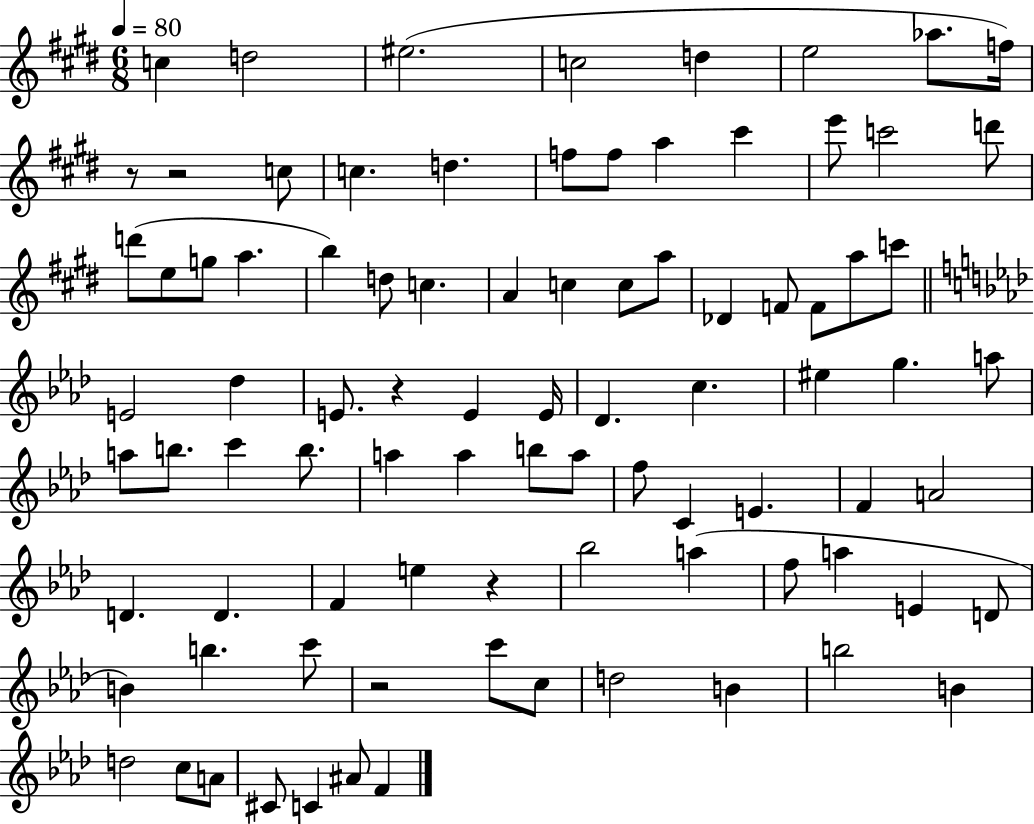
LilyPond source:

{
  \clef treble
  \numericTimeSignature
  \time 6/8
  \key e \major
  \tempo 4 = 80
  c''4 d''2 | eis''2.( | c''2 d''4 | e''2 aes''8. f''16) | \break r8 r2 c''8 | c''4. d''4. | f''8 f''8 a''4 cis'''4 | e'''8 c'''2 d'''8 | \break d'''8( e''8 g''8 a''4. | b''4) d''8 c''4. | a'4 c''4 c''8 a''8 | des'4 f'8 f'8 a''8 c'''8 | \break \bar "||" \break \key aes \major e'2 des''4 | e'8. r4 e'4 e'16 | des'4. c''4. | eis''4 g''4. a''8 | \break a''8 b''8. c'''4 b''8. | a''4 a''4 b''8 a''8 | f''8 c'4 e'4. | f'4 a'2 | \break d'4. d'4. | f'4 e''4 r4 | bes''2 a''4( | f''8 a''4 e'4 d'8 | \break b'4) b''4. c'''8 | r2 c'''8 c''8 | d''2 b'4 | b''2 b'4 | \break d''2 c''8 a'8 | cis'8 c'4 ais'8 f'4 | \bar "|."
}